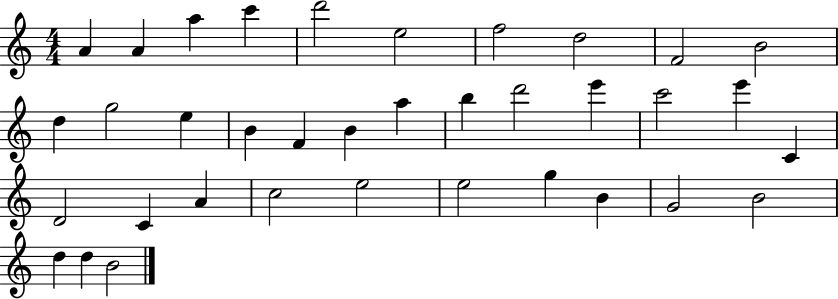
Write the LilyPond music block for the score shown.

{
  \clef treble
  \numericTimeSignature
  \time 4/4
  \key c \major
  a'4 a'4 a''4 c'''4 | d'''2 e''2 | f''2 d''2 | f'2 b'2 | \break d''4 g''2 e''4 | b'4 f'4 b'4 a''4 | b''4 d'''2 e'''4 | c'''2 e'''4 c'4 | \break d'2 c'4 a'4 | c''2 e''2 | e''2 g''4 b'4 | g'2 b'2 | \break d''4 d''4 b'2 | \bar "|."
}